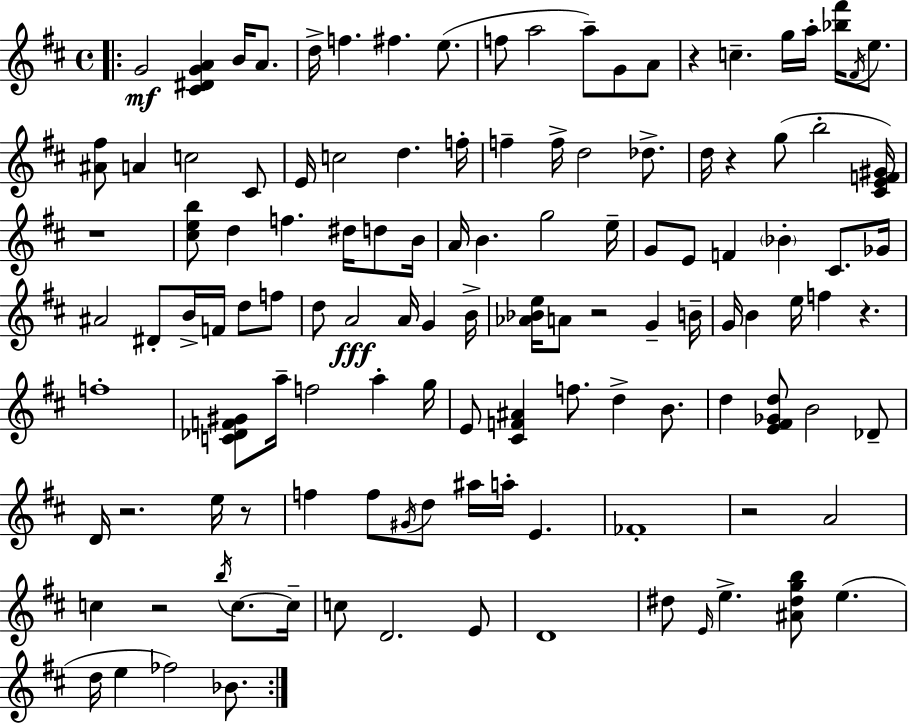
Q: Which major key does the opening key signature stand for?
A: D major